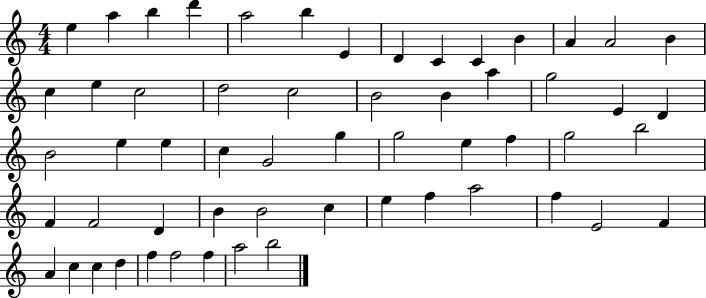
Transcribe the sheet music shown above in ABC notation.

X:1
T:
M:4/4
L:1/8
K:C
e2 a2 b2 d'2 | a4 b2 E2 | D2 C2 C2 B2 | A2 A4 B2 |
c2 e2 c4 | d4 c4 | B4 B2 a2 | g4 E2 D2 |
B4 e2 e2 | c2 G4 g2 | g4 e2 f2 | g4 b4 |
F2 F4 D2 | B2 B4 c2 | e2 f2 a4 | f2 E4 F2 |
A2 c2 c2 d2 | f2 f4 f2 | a4 b4 |]